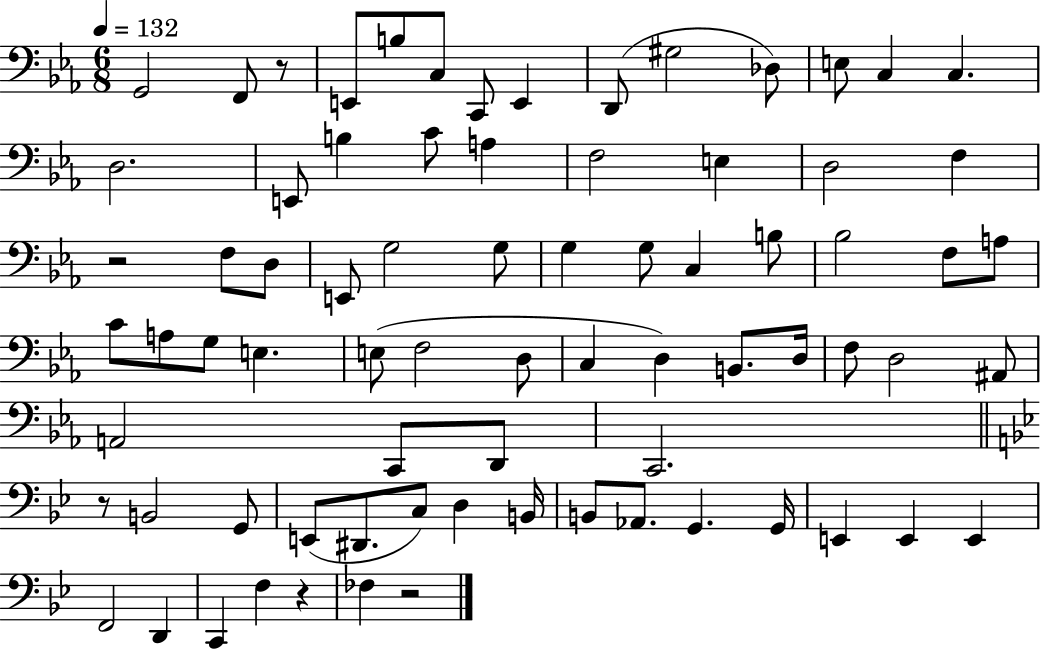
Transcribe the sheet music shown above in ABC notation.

X:1
T:
M:6/8
L:1/8
Q:1/4=132
K:Eb clef=bass
G,,4 F,, z | =E,, =B, C, C,, =E,,2 | (D,, ^G,4 _D,) | =E, C,2 C,3 |
D,6 | =E,, =B,2 C =A,2 | F,4 =E,2 | D,4 F,2 |
z4 F, D, | =E,, G,4 G, | G,2 G, C,2 =B, | B,4 F, =A, |
C =A, G, =E,3 | (=E, F,4 D, | C,2 D,2) =B,,3/2 D,/2 | F, D,4 ^A,, |
=A,,4 C,, D,, | C,,6 ||
K:Bb clef=bass
z =B,,4 G,, | (=E,, ^D,,3/2 C,) =D,2 =B,,/2 | =B,, _A,,3/2 G,,3 G,,/2 | =E,,2 =E,,2 =E,,2 |
F,,4 D,,2 | C,,2 F,2 z2 | _F,2 z4 |]